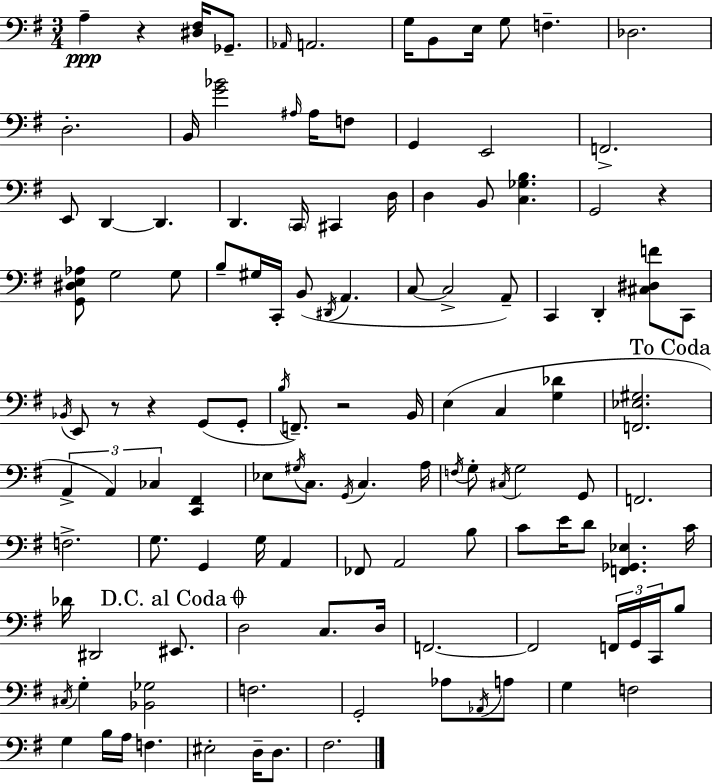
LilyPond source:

{
  \clef bass
  \numericTimeSignature
  \time 3/4
  \key g \major
  a4--\ppp r4 <dis fis>16 ges,8.-- | \grace { aes,16 } a,2. | g16 b,8 e16 g8 f4.-- | des2. | \break d2.-. | b,16 <g' bes'>2 \grace { ais16 } ais16 f8 | g,4 e,2 | f,2.-> | \break e,8 d,4~ d,4. | d,4. \parenthesize c,16 cis,4 d16 | d4 b,8 <c ges b>4. | g,2 r4 | \break <g, dis e aes>8 g2 g8 | b8-- gis16 c,16-. b,8( \acciaccatura { dis,16 } a,4. | c8~ c2-> a,8--) | c,4 d,4-. <cis dis f'>8 c,8 | \break \acciaccatura { bes,16 } e,8 r8 r4 g,8( g,8-. | \acciaccatura { b16 }) f,8.-- r2 b,16 | e4( c4 <g des'>4 | <f, ees gis>2. | \break \once \override Score.RehearsalMark.break-visibility = #begin-of-line-invisible \once \override Score.RehearsalMark.self-alignment-X = #RIGHT \mark "To Coda" \tuplet 3/2 { a,4-> a,4) ces4 } <c, fis,>4 | ees8 \acciaccatura { gis16 } c8. \acciaccatura { g,16 } c4. a16 | \acciaccatura { f16 } g8-. \acciaccatura { cis16 } g2 g,8 | f,2. | \break f2.-> | g8. g,4 g16 a,4 | fes,8 a,2 b8 | c'8 e'16 d'8 <f, ges, ees>4. c'16 | \break des'16 dis,2 eis,8. | \once \override Score.RehearsalMark.break-visibility = #begin-of-line-invisible \once \override Score.RehearsalMark.self-alignment-X = #RIGHT \mark "D.C. al Coda" <>^\markup { \musicglyph "scripts.coda" } d2 c8. d16 | f,2.~ | f,2 \tuplet 3/2 { f,16 g,16 c,16 } b8 | \break \acciaccatura { cis16 } g4-. <bes, ges>2 | f2. | g,2-. aes8 \acciaccatura { aes,16 } a8 | g4 f2 | \break g4 b16 a16 f4. | eis2-. d16-- d8. | fis2. | \bar "|."
}